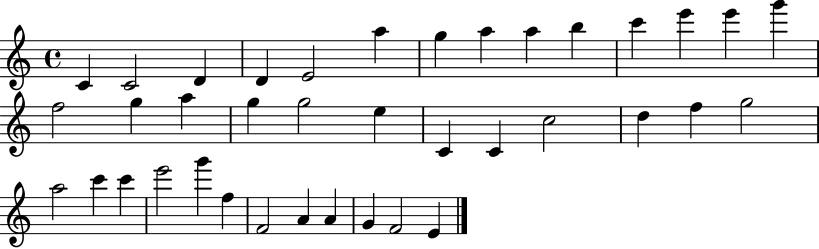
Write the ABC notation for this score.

X:1
T:
M:C
L:1/8
K:C
C2 C4 D2 | D2 E4 a2 | g2 a2 a2 b2 | c'2 e'2 e'2 g'2 |
f4 g2 a2 | g2 g4 e2 | C2 C2 c4 | d2 f2 g4 |
a4 c'2 c'2 | e'4 g'2 f2 | F4 A2 A2 | G2 F4 E2 |]